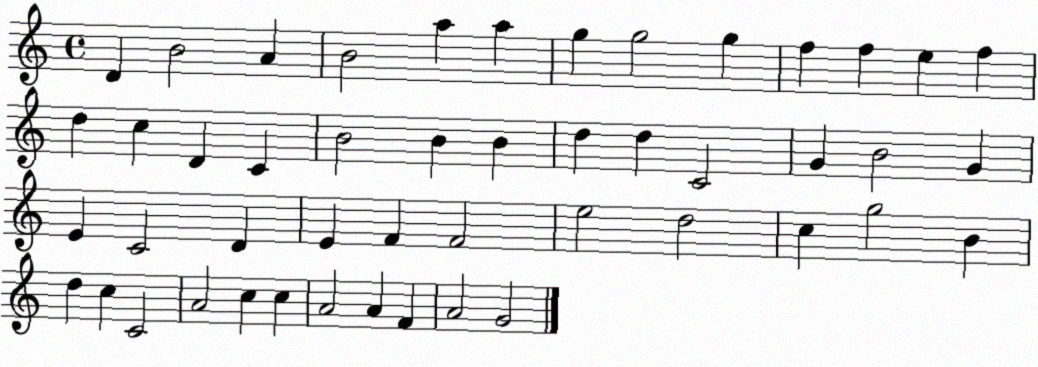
X:1
T:
M:C
L:1/8
K:C
D2 B4 A2 | B4 a2 a2 | g2 g4 g2 | f2 f2 e2 f2 |
d2 c2 D2 C2 | B4 B2 B2 | d2 d2 C4 | G2 B4 G2 |
E2 C4 D2 | E2 F2 F4 | e4 d4 | c2 g4 B2 |
d2 c2 C4 | A4 c2 c2 | A4 A2 F2 | A4 G4 |]